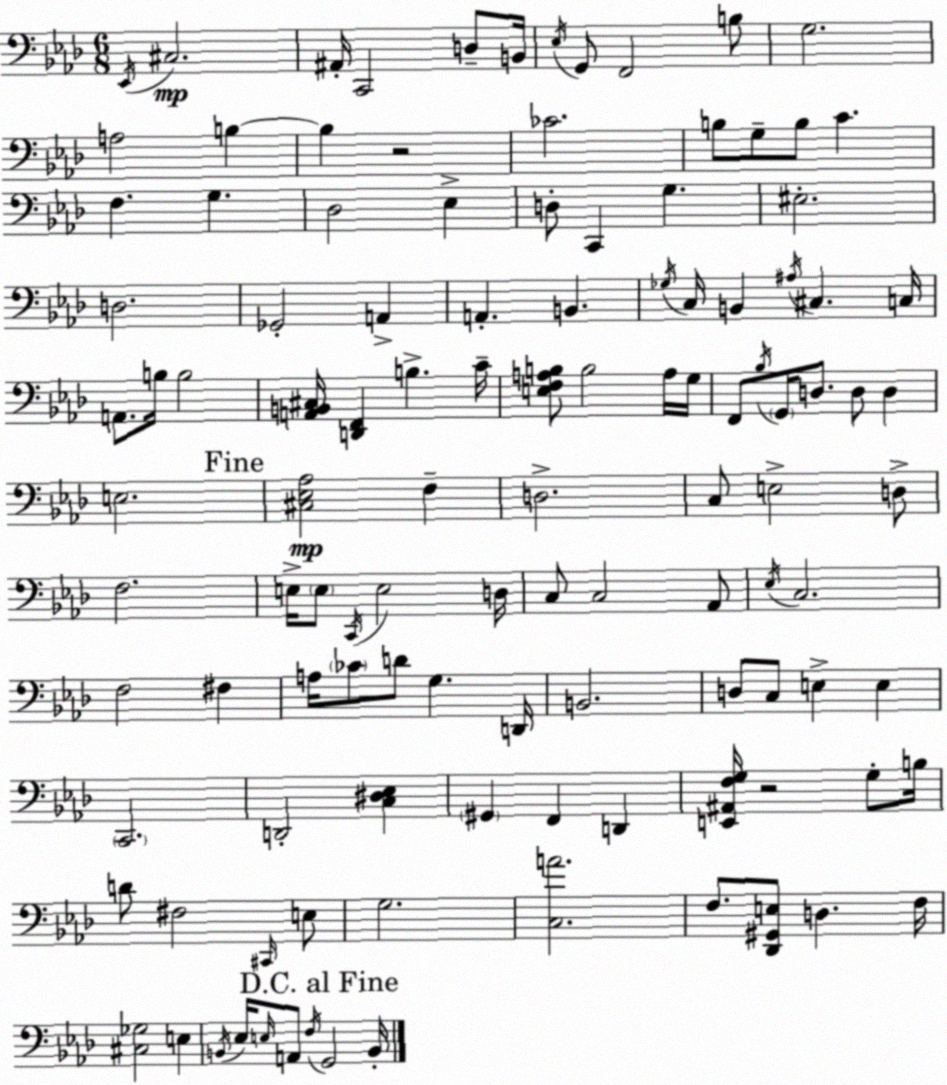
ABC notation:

X:1
T:
M:6/8
L:1/8
K:Ab clef=bass
{/E,,/2} !mp!^C,6 | .^A,,/2 C,,4 !tenuto!=D, =B,,/2 | {/E,/2} G,, F,,4 =B, | G,6 |
=A,4 =B,2- | =B,2 z4 | _C6 | =B, !tenuto!G, =B, C3 |
F,3 G,3 | D,4 !accent!E,2 | .=D, C,,2 G,3 | .^E,6 |
=D,6 | ._G,,4 !accent!=A,,2 | .=A,,3 =B,,3 | {/_G,/2} C,/2 =B,,2 {/^A,/2} ^C,3 =C,/2 |
=A,,3/2 =B,/2 =B,4 | [=A,,=B,,^C,]/2 [=D,,F,,]2 !accent!=B,3 !tenuto!=C/2 | [=E,F,=A,=B,] =B,4 =A,/2 G,/2 | F,, {/B,/2} G,,/2 =D,3/2 =D, =D,2 |
=E,6 "^Fine"| !mp![^C,E,A,]4 !tenuto!F,2 | !accent!=D,6 | C, !accent!=E,4 !accent!=D, |
F,6 | !accent!=E,/2 =E, {/C,,/2} =E,4 =D,/2 | C, C,4 A,, | {/E,/2} C,6 |
F,4 ^F,2 | =A,/2 _C =D G,3 =D,,/2 | =B,,6 | =D, C, !accent!=E,2 =E,2 |
C,,6 | .=D,,4 [C,^D,E,]2 | ^G,,2 F,,2 =D,,2 | [=E,,^A,,F,G,]/2 z4 .G, =B,/2 |
=D ^F,4 {^C,,/2} =E, | G,6 | [C,=A]6 | F,3/2 [D,,^G,,=E,] =D,3 F,/2 |
[^C,_G,]4 =E,2 | {/=B,,/2} E,/2 {=E,/2} =A,, {/F,/2} G,,4 .=B,,/2 "^D.C. al Fine"|]